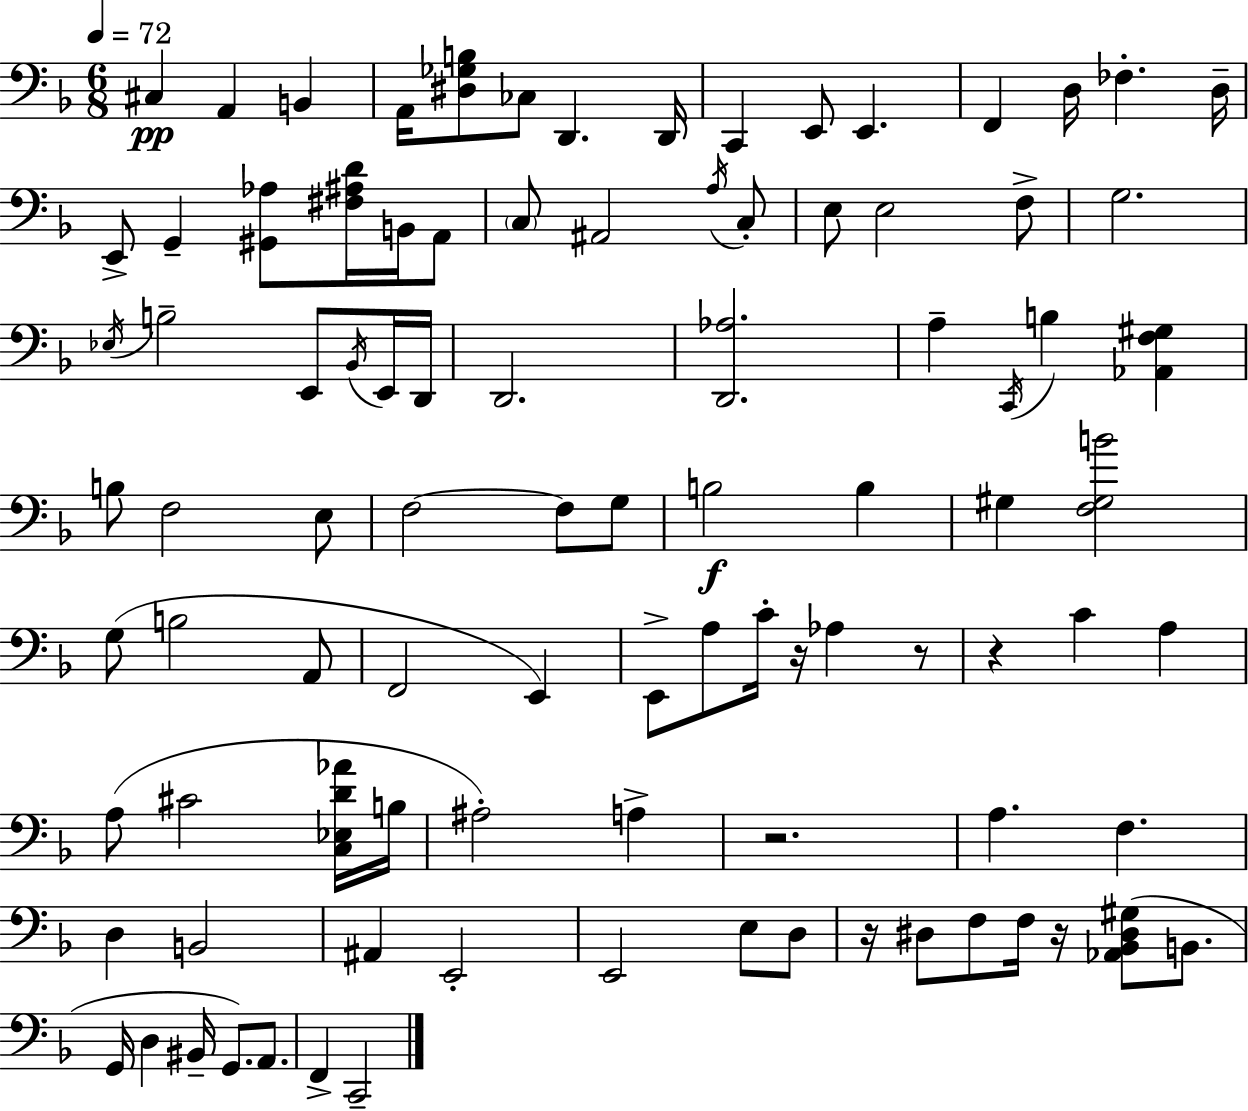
{
  \clef bass
  \numericTimeSignature
  \time 6/8
  \key d \minor
  \tempo 4 = 72
  cis4\pp a,4 b,4 | a,16 <dis ges b>8 ces8 d,4. d,16 | c,4 e,8 e,4. | f,4 d16 fes4.-. d16-- | \break e,8-> g,4-- <gis, aes>8 <fis ais d'>16 b,16 a,8 | \parenthesize c8 ais,2 \acciaccatura { a16 } c8-. | e8 e2 f8-> | g2. | \break \acciaccatura { ees16 } b2-- e,8 \acciaccatura { bes,16 } e,16 d,16 | d,2. | <d, aes>2. | a4-- \acciaccatura { c,16 } b4 <aes, f gis>4 | \break b8 f2 e8 | f2~ f8 g8 | b2\f b4 | gis4 <f gis b'>2 | \break g8( b2 a,8 | f,2 e,4) | e,8-> a8 c'16-. r16 aes4 r8 | r4 c'4 a4 | \break a8( cis'2 <c ees d' aes'>16 b16 | ais2-.) a4-> | r2. | a4. f4. | \break d4 b,2 | ais,4 e,2-. | e,2 e8 d8 | r16 dis8 f8 f16 r16 <aes, bes, dis gis>8( b,8. | \break g,16 d4 bis,16-- g,8.) a,8. | f,4-> c,2-- | \bar "|."
}